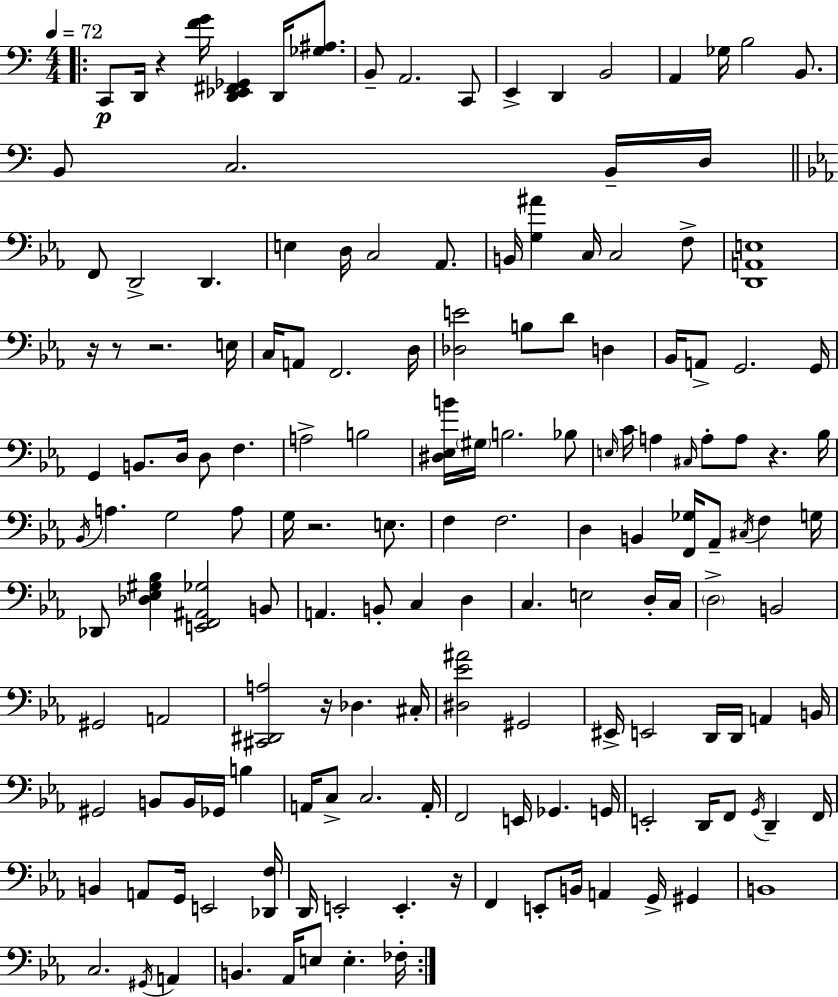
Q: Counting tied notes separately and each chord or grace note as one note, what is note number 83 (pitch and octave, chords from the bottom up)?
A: B2